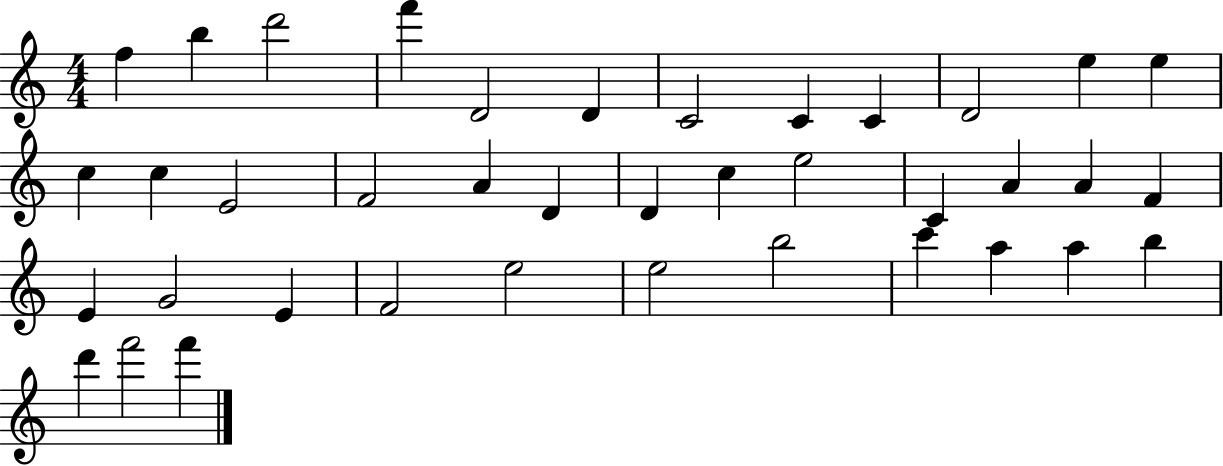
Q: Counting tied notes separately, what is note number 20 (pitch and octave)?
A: C5